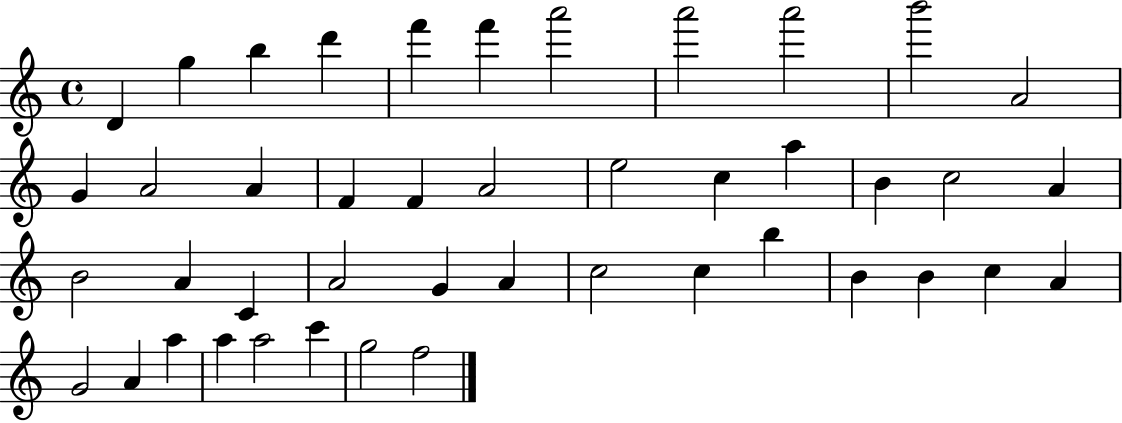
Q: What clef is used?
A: treble